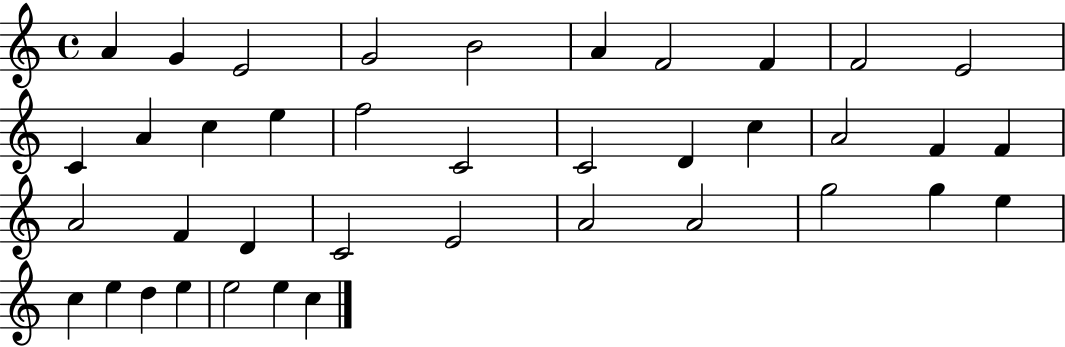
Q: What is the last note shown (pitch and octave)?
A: C5